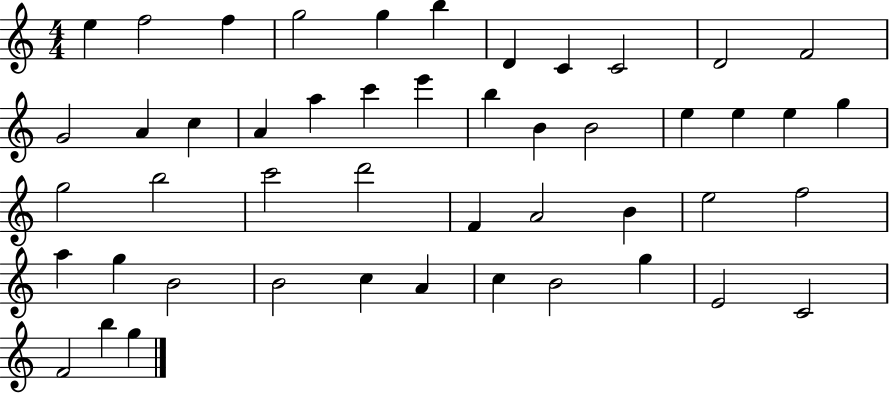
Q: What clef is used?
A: treble